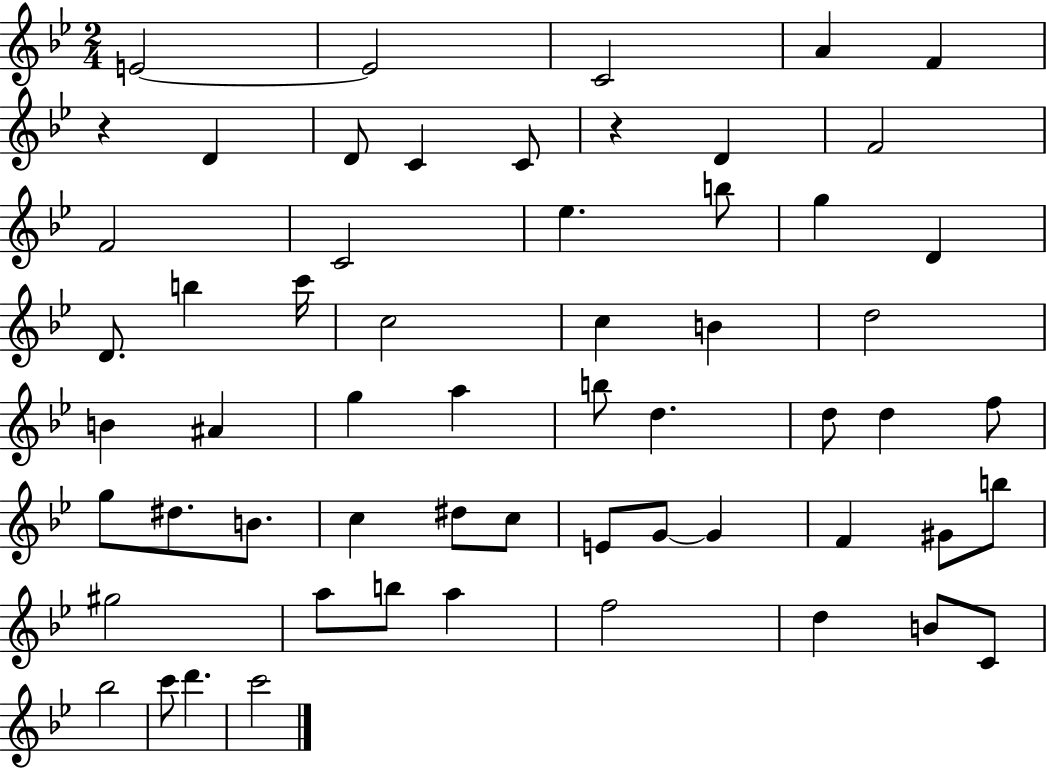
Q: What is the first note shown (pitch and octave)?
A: E4